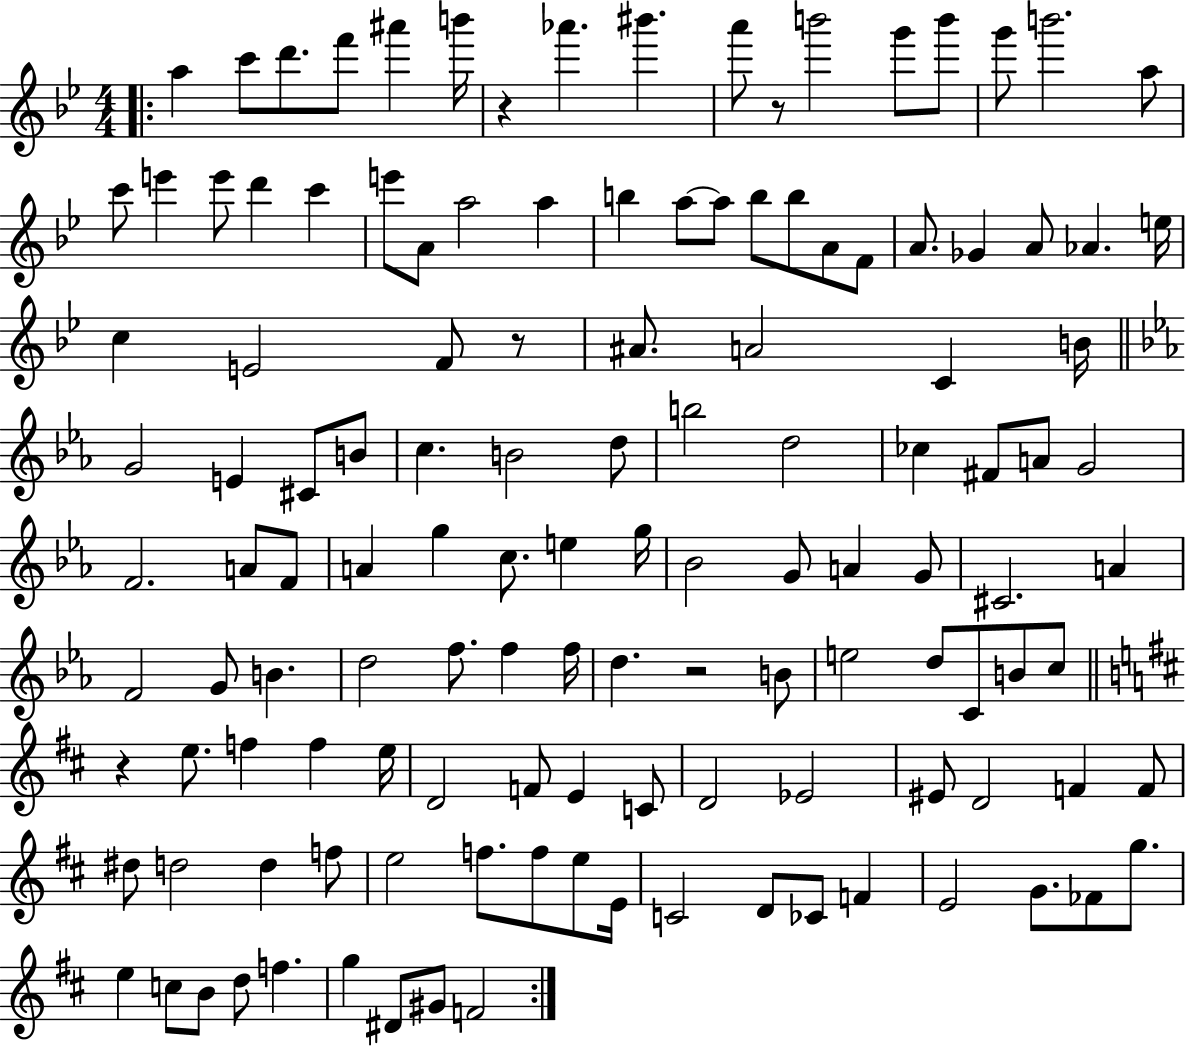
A5/q C6/e D6/e. F6/e A#6/q B6/s R/q Ab6/q. B#6/q. A6/e R/e B6/h G6/e B6/e G6/e B6/h. A5/e C6/e E6/q E6/e D6/q C6/q E6/e A4/e A5/h A5/q B5/q A5/e A5/e B5/e B5/e A4/e F4/e A4/e. Gb4/q A4/e Ab4/q. E5/s C5/q E4/h F4/e R/e A#4/e. A4/h C4/q B4/s G4/h E4/q C#4/e B4/e C5/q. B4/h D5/e B5/h D5/h Cb5/q F#4/e A4/e G4/h F4/h. A4/e F4/e A4/q G5/q C5/e. E5/q G5/s Bb4/h G4/e A4/q G4/e C#4/h. A4/q F4/h G4/e B4/q. D5/h F5/e. F5/q F5/s D5/q. R/h B4/e E5/h D5/e C4/e B4/e C5/e R/q E5/e. F5/q F5/q E5/s D4/h F4/e E4/q C4/e D4/h Eb4/h E#4/e D4/h F4/q F4/e D#5/e D5/h D5/q F5/e E5/h F5/e. F5/e E5/e E4/s C4/h D4/e Cb4/e F4/q E4/h G4/e. Fb4/e G5/e. E5/q C5/e B4/e D5/e F5/q. G5/q D#4/e G#4/e F4/h